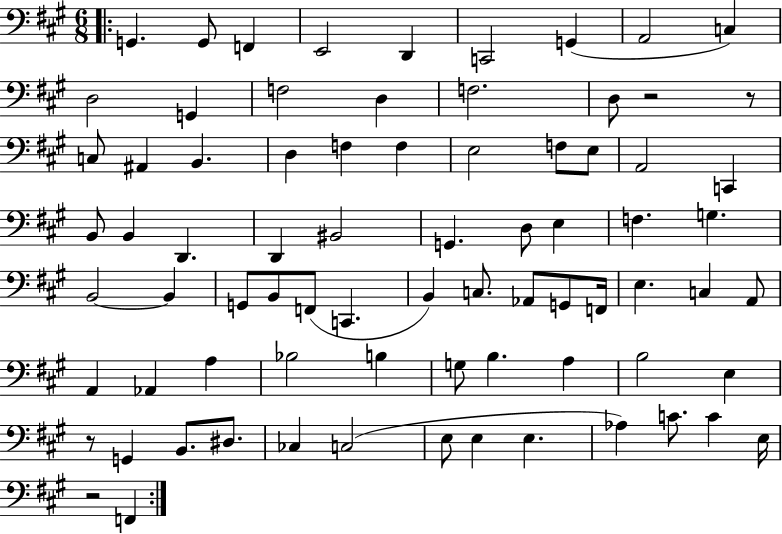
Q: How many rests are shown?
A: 4